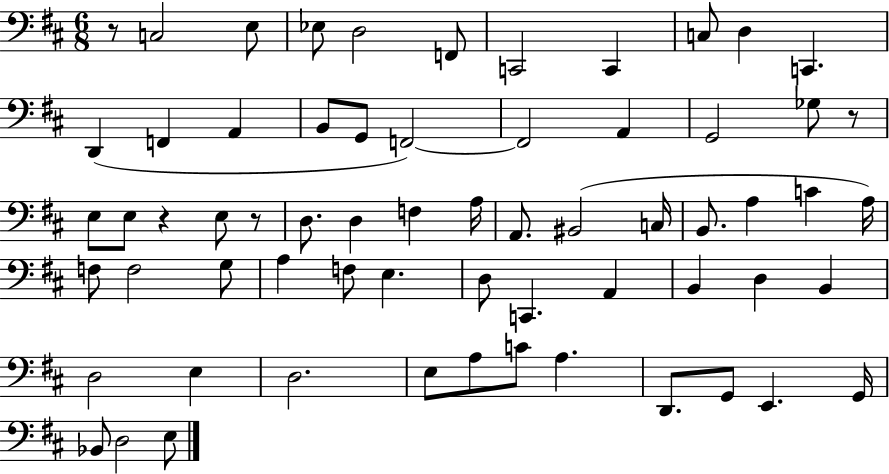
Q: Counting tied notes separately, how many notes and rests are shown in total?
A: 64